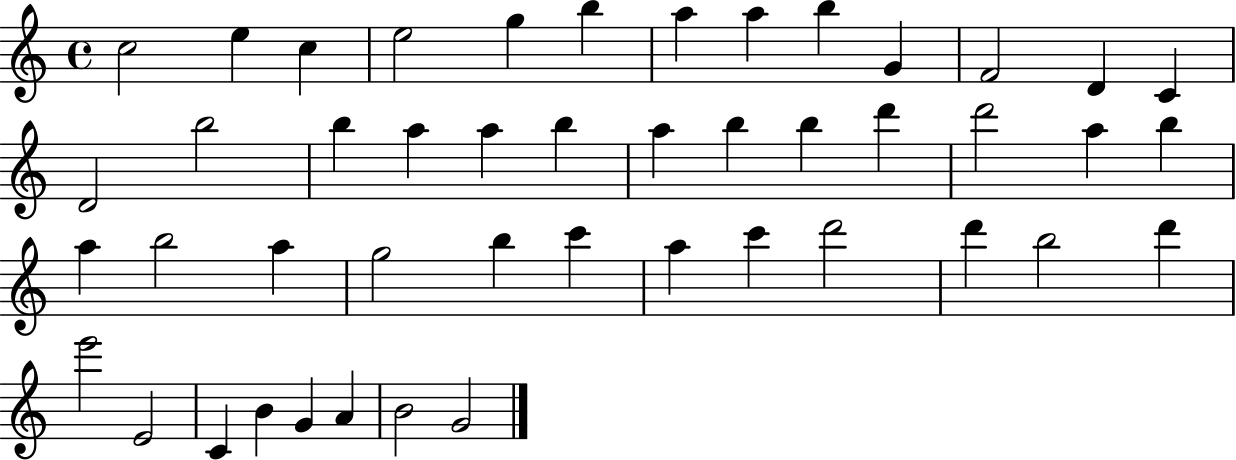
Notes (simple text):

C5/h E5/q C5/q E5/h G5/q B5/q A5/q A5/q B5/q G4/q F4/h D4/q C4/q D4/h B5/h B5/q A5/q A5/q B5/q A5/q B5/q B5/q D6/q D6/h A5/q B5/q A5/q B5/h A5/q G5/h B5/q C6/q A5/q C6/q D6/h D6/q B5/h D6/q E6/h E4/h C4/q B4/q G4/q A4/q B4/h G4/h